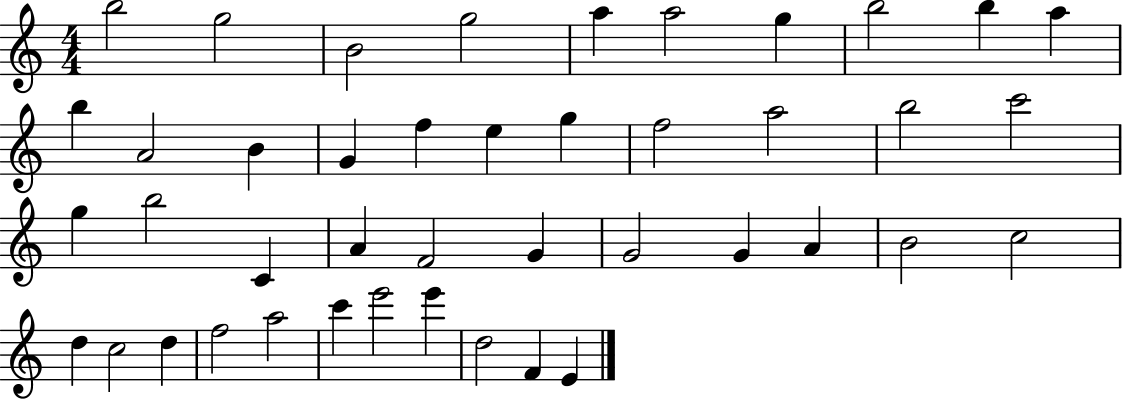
{
  \clef treble
  \numericTimeSignature
  \time 4/4
  \key c \major
  b''2 g''2 | b'2 g''2 | a''4 a''2 g''4 | b''2 b''4 a''4 | \break b''4 a'2 b'4 | g'4 f''4 e''4 g''4 | f''2 a''2 | b''2 c'''2 | \break g''4 b''2 c'4 | a'4 f'2 g'4 | g'2 g'4 a'4 | b'2 c''2 | \break d''4 c''2 d''4 | f''2 a''2 | c'''4 e'''2 e'''4 | d''2 f'4 e'4 | \break \bar "|."
}